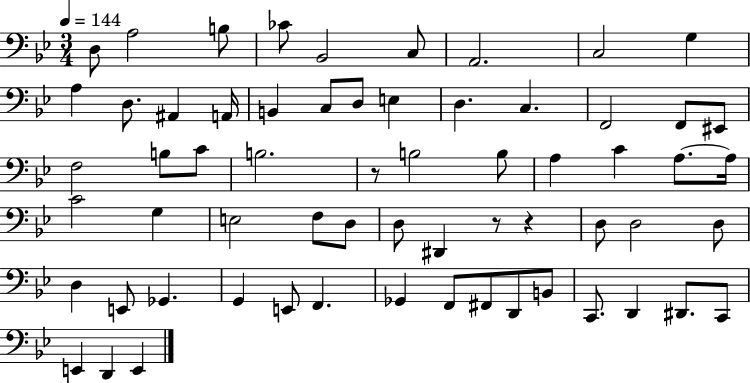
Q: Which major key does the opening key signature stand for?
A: Bb major